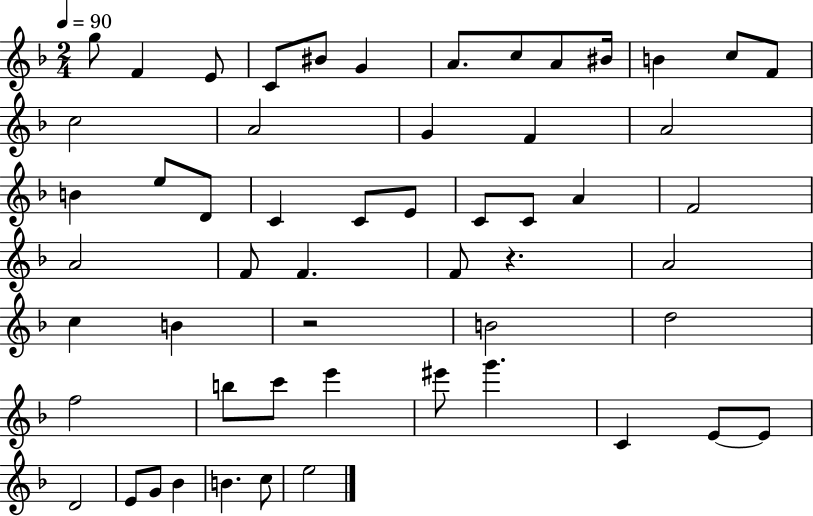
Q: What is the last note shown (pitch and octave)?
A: E5